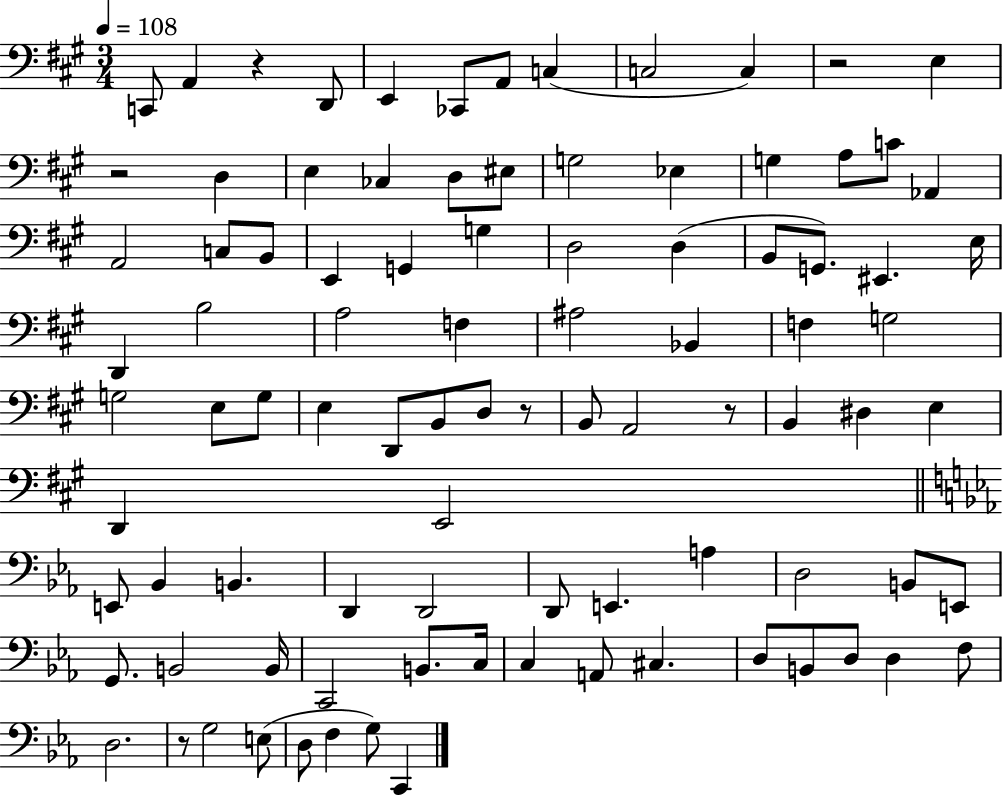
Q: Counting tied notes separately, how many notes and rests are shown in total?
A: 93